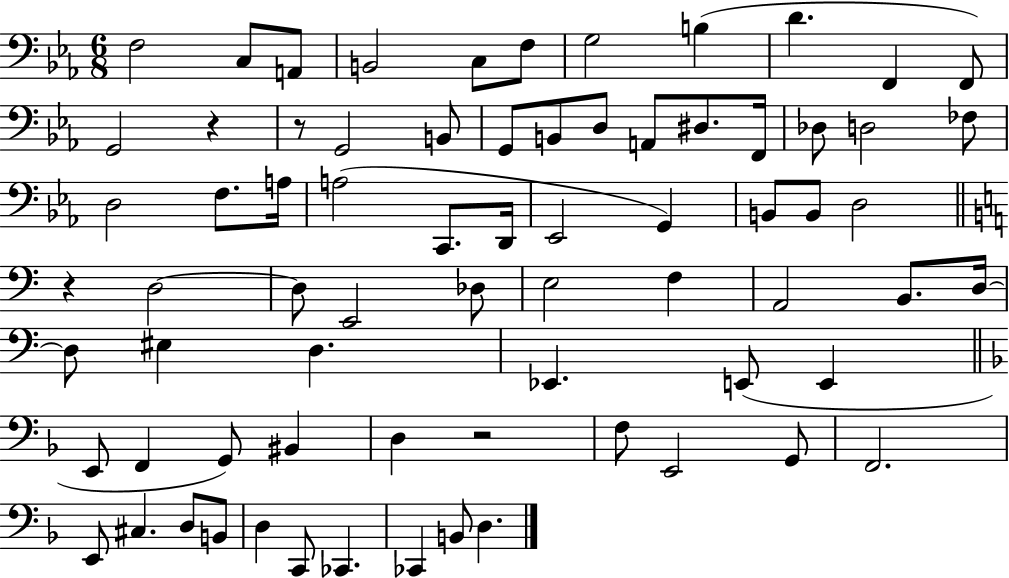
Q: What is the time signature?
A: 6/8